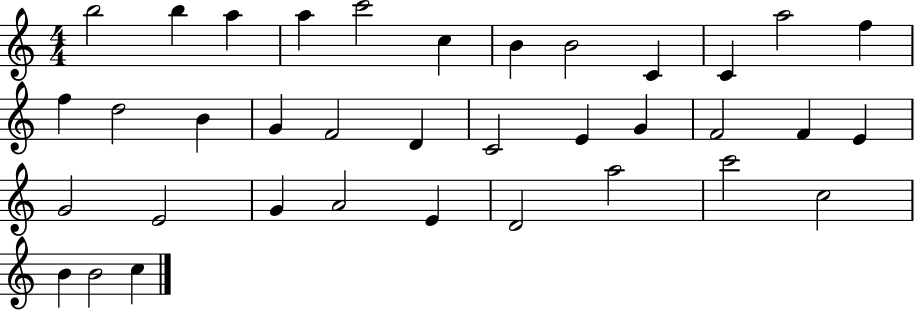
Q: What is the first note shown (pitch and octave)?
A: B5